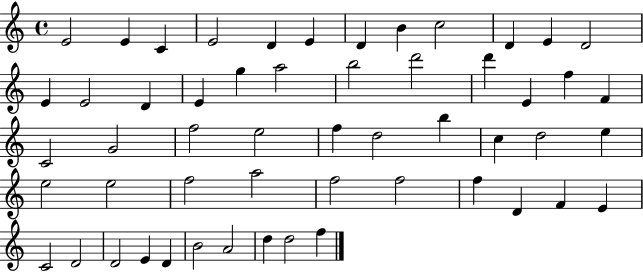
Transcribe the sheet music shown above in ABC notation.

X:1
T:
M:C
L:1/8
K:C
E4 E2 C2 | E4 D2 E2 | D2 B2 c4 | D2 E2 D4 |
E2 E4 D2 | E2 g2 a4 | b4 d'4 | d'2 E2 f2 F2 |
C4 G4 | f4 e4 | f2 d4 b2 | c2 d4 e2 |
e4 e4 | f4 a4 | f4 f4 | f2 D2 F2 E2 |
C4 D4 | D4 E2 D2 | B4 A4 | d2 d4 f2 |]